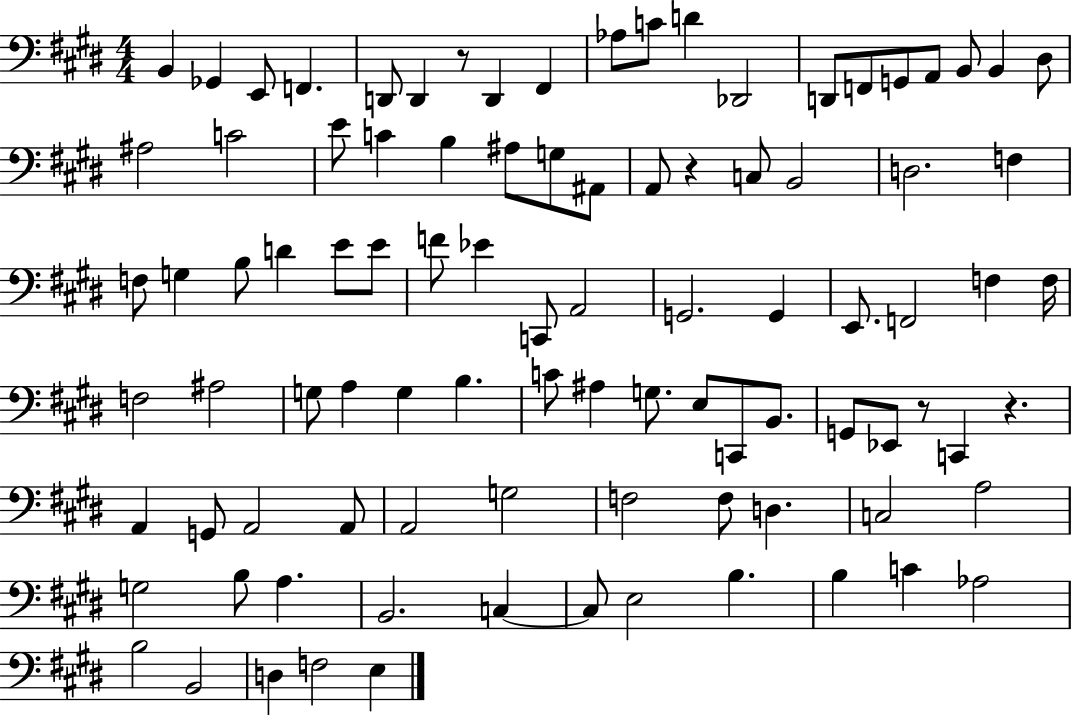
B2/q Gb2/q E2/e F2/q. D2/e D2/q R/e D2/q F#2/q Ab3/e C4/e D4/q Db2/h D2/e F2/e G2/e A2/e B2/e B2/q D#3/e A#3/h C4/h E4/e C4/q B3/q A#3/e G3/e A#2/e A2/e R/q C3/e B2/h D3/h. F3/q F3/e G3/q B3/e D4/q E4/e E4/e F4/e Eb4/q C2/e A2/h G2/h. G2/q E2/e. F2/h F3/q F3/s F3/h A#3/h G3/e A3/q G3/q B3/q. C4/e A#3/q G3/e. E3/e C2/e B2/e. G2/e Eb2/e R/e C2/q R/q. A2/q G2/e A2/h A2/e A2/h G3/h F3/h F3/e D3/q. C3/h A3/h G3/h B3/e A3/q. B2/h. C3/q C3/e E3/h B3/q. B3/q C4/q Ab3/h B3/h B2/h D3/q F3/h E3/q